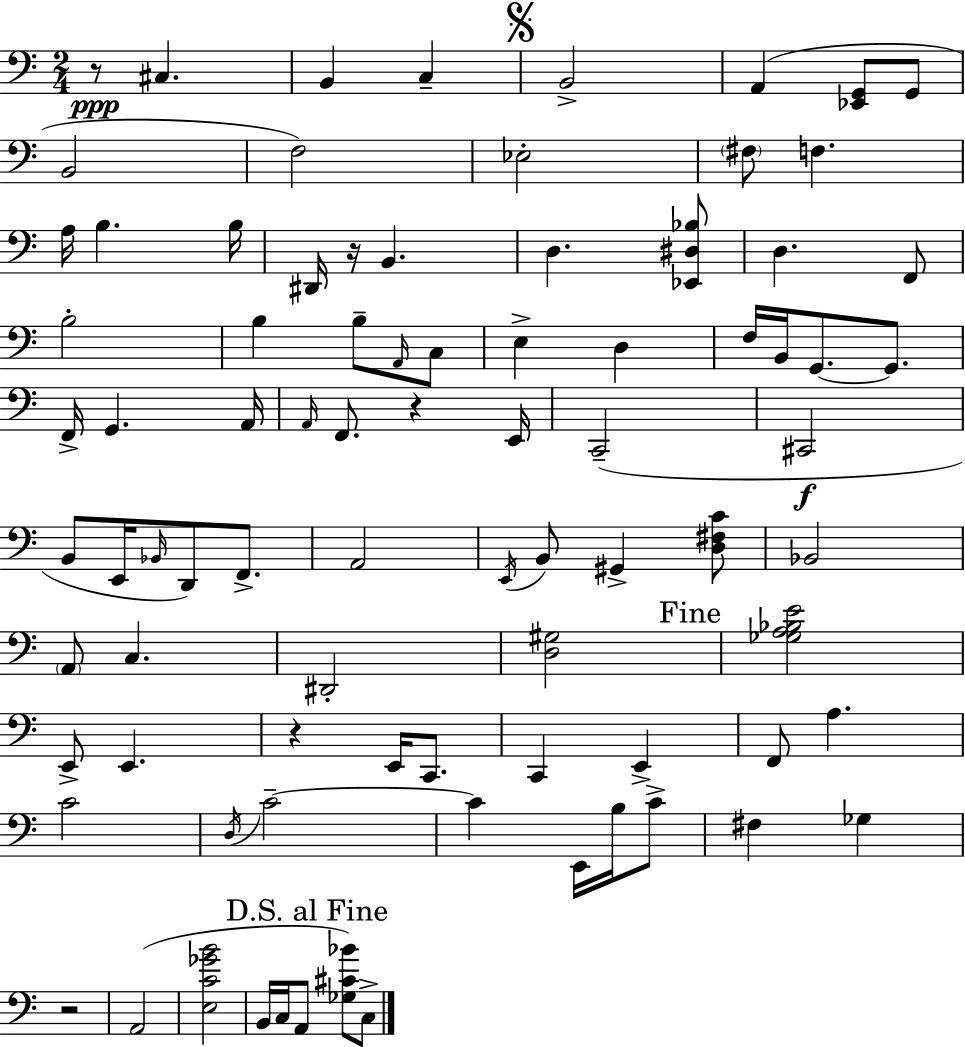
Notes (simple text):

R/e C#3/q. B2/q C3/q B2/h A2/q [Eb2,G2]/e G2/e B2/h F3/h Eb3/h F#3/e F3/q. A3/s B3/q. B3/s D#2/s R/s B2/q. D3/q. [Eb2,D#3,Bb3]/e D3/q. F2/e B3/h B3/q B3/e {A2/s} C3/e E3/q D3/q F3/s B2/s G2/e. G2/e. F2/s G2/q. A2/s {A2/s} F2/e. R/q E2/s C2/h C#2/h B2/e E2/s {Bb2/s} D2/e F2/e. A2/h {E2/s} B2/e G#2/q [D3,F#3,C4]/e Bb2/h A2/e C3/q. D#2/h [D3,G#3]/h [Gb3,A3,Bb3,E4]/h E2/e E2/q. R/q E2/s C2/e. C2/q E2/q F2/e A3/q. C4/h {D3/s} C4/h C4/q E2/s B3/s C4/e F#3/q Gb3/q R/h A2/h [E3,C4,Gb4,B4]/h B2/s C3/s A2/e [Gb3,C#4,Bb4]/e C3/e